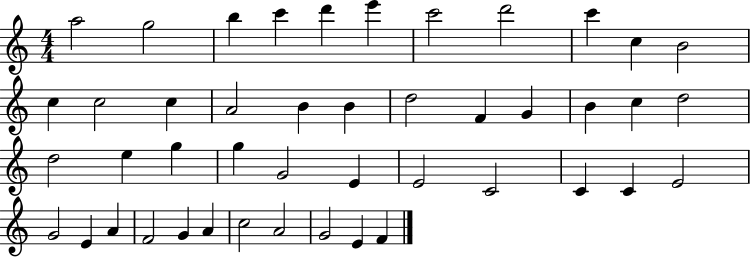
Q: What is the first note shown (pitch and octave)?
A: A5